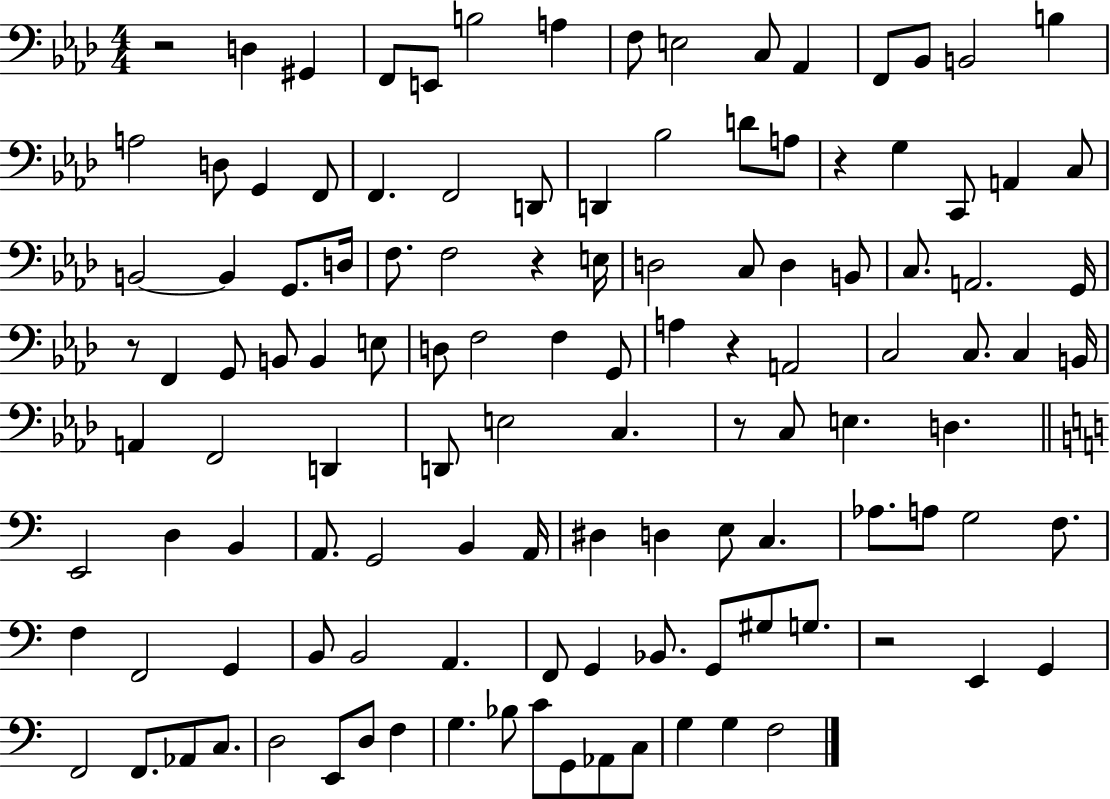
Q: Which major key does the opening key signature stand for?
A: Ab major